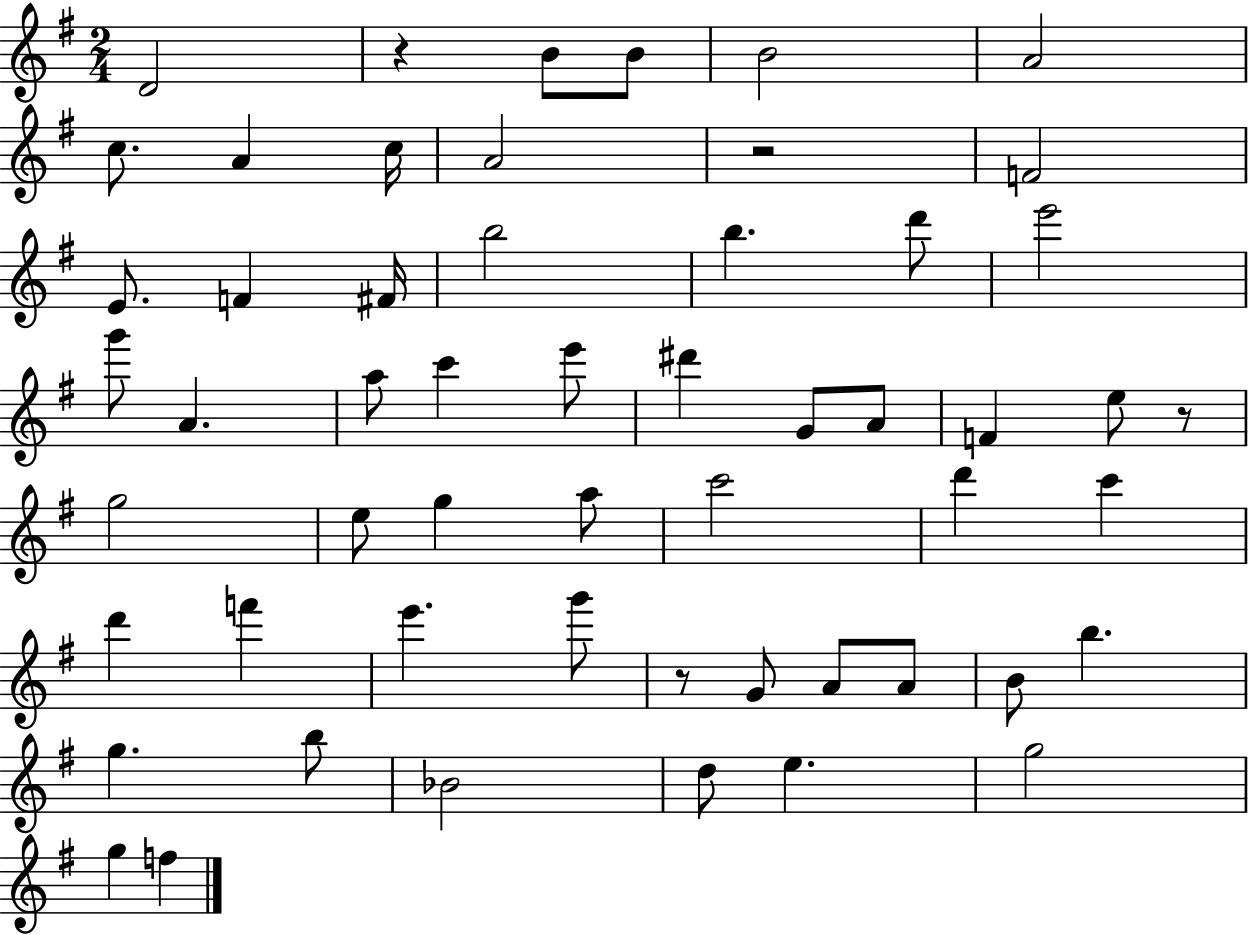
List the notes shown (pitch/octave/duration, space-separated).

D4/h R/q B4/e B4/e B4/h A4/h C5/e. A4/q C5/s A4/h R/h F4/h E4/e. F4/q F#4/s B5/h B5/q. D6/e E6/h G6/e A4/q. A5/e C6/q E6/e D#6/q G4/e A4/e F4/q E5/e R/e G5/h E5/e G5/q A5/e C6/h D6/q C6/q D6/q F6/q E6/q. G6/e R/e G4/e A4/e A4/e B4/e B5/q. G5/q. B5/e Bb4/h D5/e E5/q. G5/h G5/q F5/q